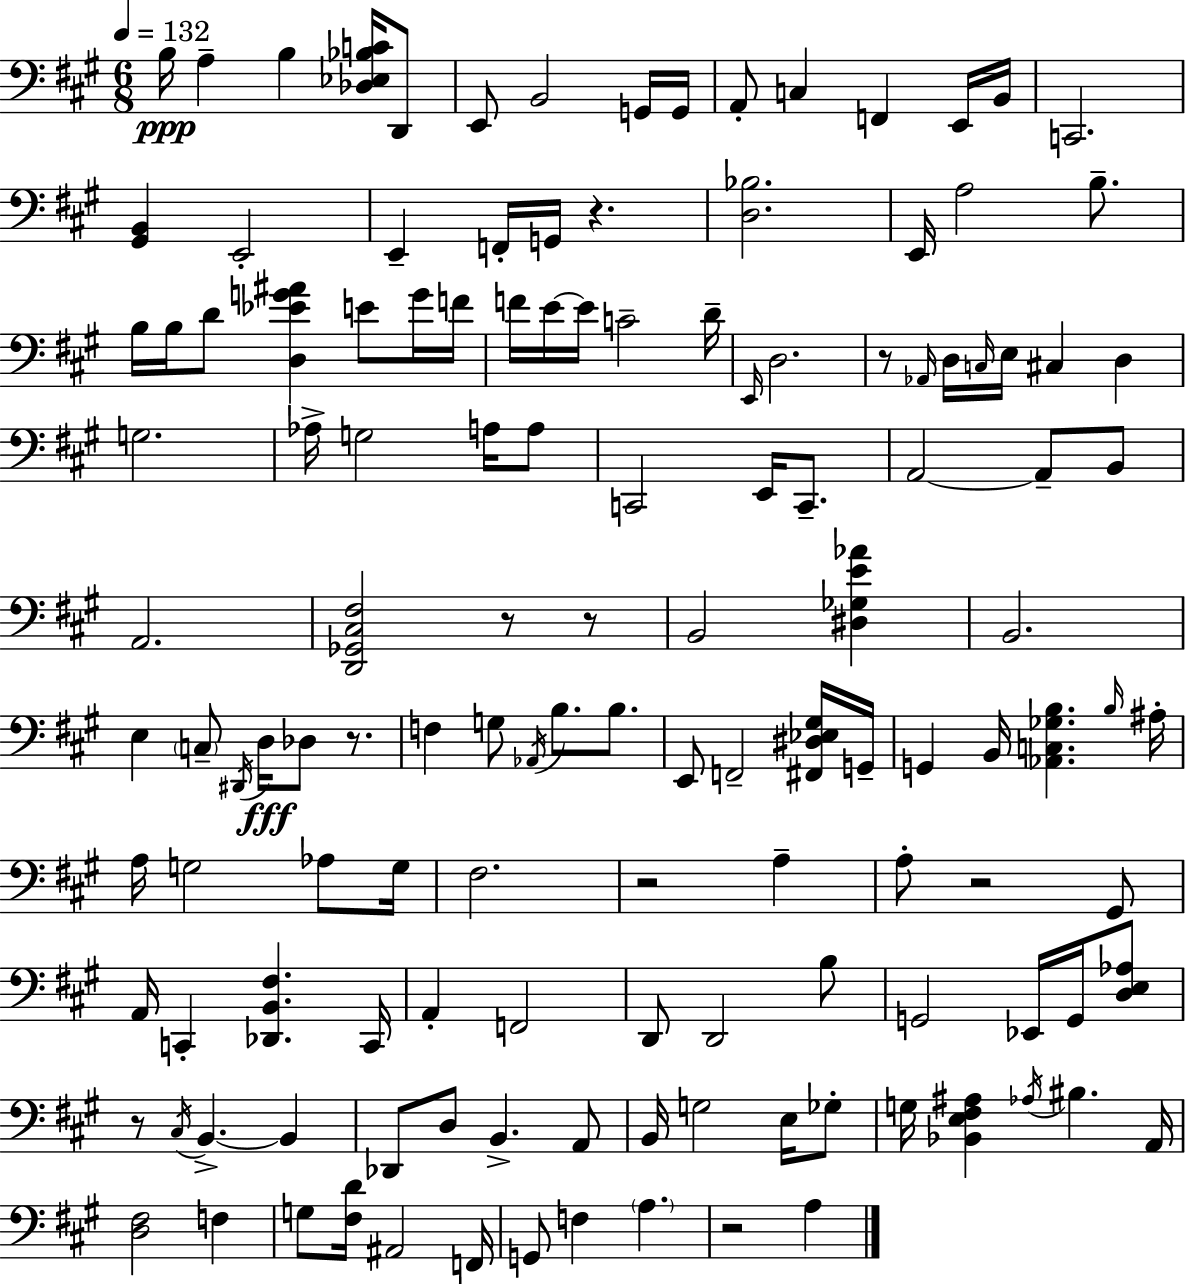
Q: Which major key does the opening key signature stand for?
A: A major